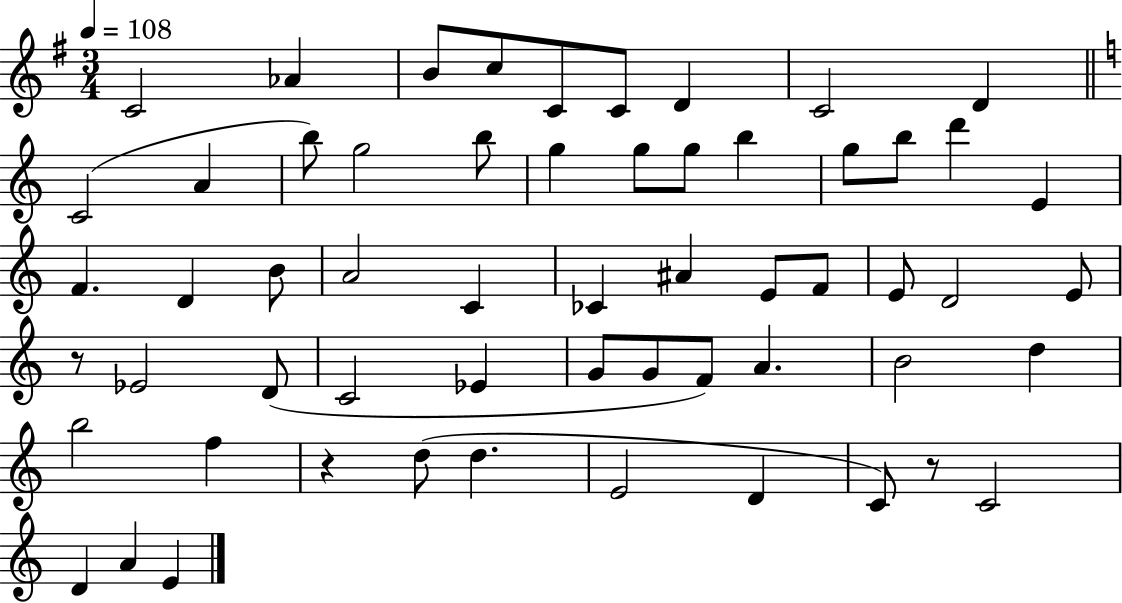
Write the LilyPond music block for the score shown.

{
  \clef treble
  \numericTimeSignature
  \time 3/4
  \key g \major
  \tempo 4 = 108
  c'2 aes'4 | b'8 c''8 c'8 c'8 d'4 | c'2 d'4 | \bar "||" \break \key c \major c'2( a'4 | b''8) g''2 b''8 | g''4 g''8 g''8 b''4 | g''8 b''8 d'''4 e'4 | \break f'4. d'4 b'8 | a'2 c'4 | ces'4 ais'4 e'8 f'8 | e'8 d'2 e'8 | \break r8 ees'2 d'8( | c'2 ees'4 | g'8 g'8 f'8) a'4. | b'2 d''4 | \break b''2 f''4 | r4 d''8( d''4. | e'2 d'4 | c'8) r8 c'2 | \break d'4 a'4 e'4 | \bar "|."
}